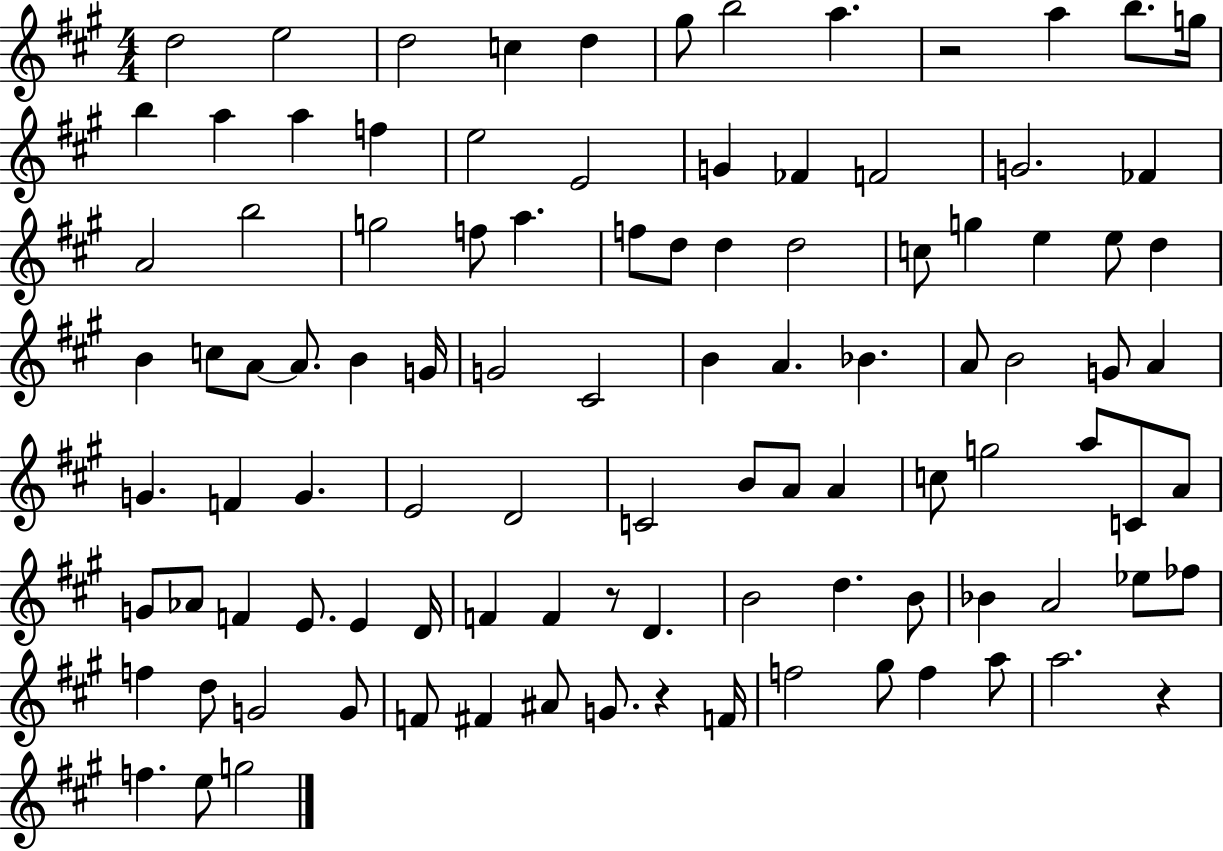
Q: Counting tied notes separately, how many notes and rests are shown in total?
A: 102